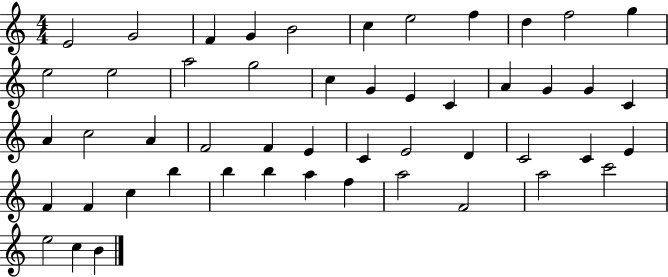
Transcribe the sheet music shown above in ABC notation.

X:1
T:
M:4/4
L:1/8
K:C
E4 G4 | F2 G2 B4 | c2 e4 f2 | d2 f4 g2 |
e4 e4 | a4 g4 | c2 G2 E2 C2 | A2 G2 G2 C2 |
A2 c4 A2 | F4 F2 E2 | C2 E4 D2 | C4 C2 E2 |
F2 F2 c2 b2 | b2 b2 a2 f2 | a4 F4 | a4 c'4 |
e4 c2 B2 |]